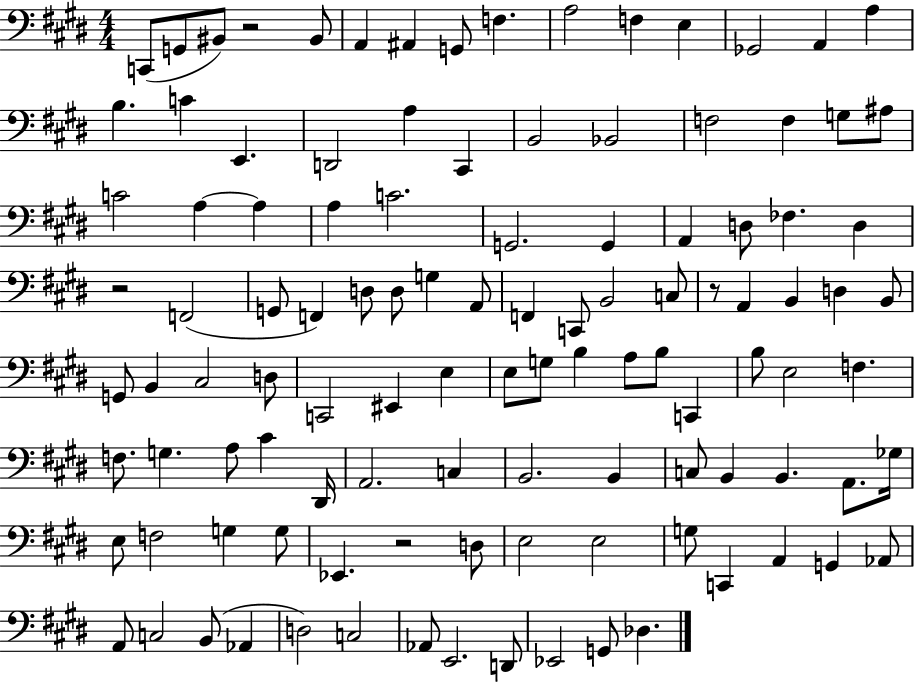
X:1
T:
M:4/4
L:1/8
K:E clef=bass
(=C,, =G,, ^B,,) z4 ^B,, | A,,2 ^A,,2 =G,, =F,3 | A,4 =F,2 E,2 | _G,,4 A,,2 A,2 |
B,3 =C2 E,,3 | =D,,4 A,2 C,,2 | B,,4 _B,,4 | =F,4 =F,2 =G, ^A, |
=C4 A,2- A,2 | A,2 =C6 | =G,,6 =G,,2 | A,,2 =D, _F,3 =D,2 |
z4 (=F,,4 | =G,, =F,,2) =D, =D, =G,2 A,, | =F,,2 =C,, B,,4 =C, | z A,,2 B,,2 =D,2 B,, |
=G,, B,,2 C,4 =D, | =C,,4 ^E,,2 =E,2 | E, =G, B,2 A, B, =C,,2 | B, E,4 =F,3 |
=F,3/2 =G,3 A, C2 D,,/2 | A,,6 =C,2 | B,,6 B,,2 | =C, B,,2 B,,3 A,,3/2 _G,/2 |
E, =F,4 =G,2 =G, | _E,,3 z4 =D, | E,4 E,4 | =G, =C,,2 A,,2 =G,,2 _A,, |
A,, =C,4 (B,, _A,,2 | =D,4) =C,4 | _A,, E,,6 =D,, | _E,,4 =G,, _D,3 |]